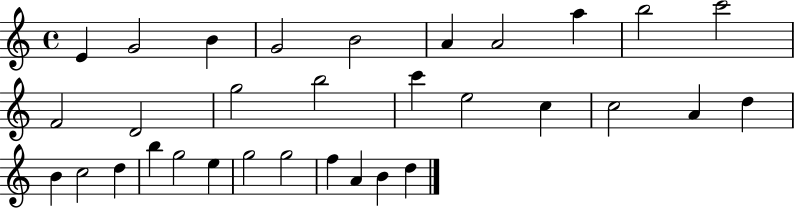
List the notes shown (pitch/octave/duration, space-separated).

E4/q G4/h B4/q G4/h B4/h A4/q A4/h A5/q B5/h C6/h F4/h D4/h G5/h B5/h C6/q E5/h C5/q C5/h A4/q D5/q B4/q C5/h D5/q B5/q G5/h E5/q G5/h G5/h F5/q A4/q B4/q D5/q